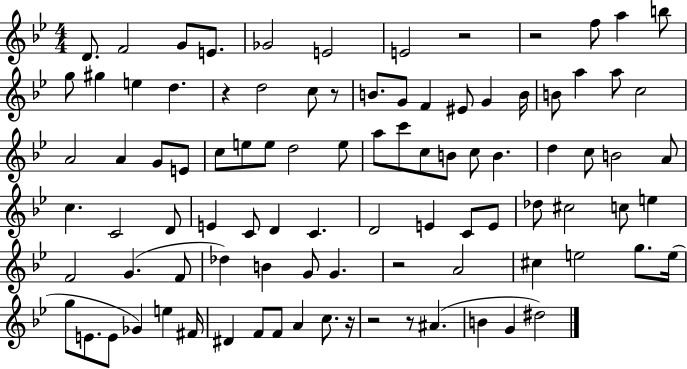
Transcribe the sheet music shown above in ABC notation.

X:1
T:
M:4/4
L:1/8
K:Bb
D3/2 F4 G =E3/2 | _G4 =E4 | =E4 z4 | z4 f a2 =b |
g ^g2 =e2 d3 | z2 d4 c z | =B3/2 G F2 ^E G2 =B/2 | =B a2 a c4 |
A4 A2 G =E | c =e =e d4 =e | a c' c =B c =B3 | d2 c =B4 A |
c3 C4 D | =E2 C D2 C3 | D4 =E2 C =E | _d ^c4 =c =e2 |
F4 (G3 F | _d2) =B2 G G3 | z4 A4 | ^c2 =e4 g3/2 (=e/2 |
g =E3/2 =E _G2) =e2 ^F/2 | ^D2 F F A2 c3/2 z/2 | z4 z (^A3 | =B2 G2 ^d4) |]